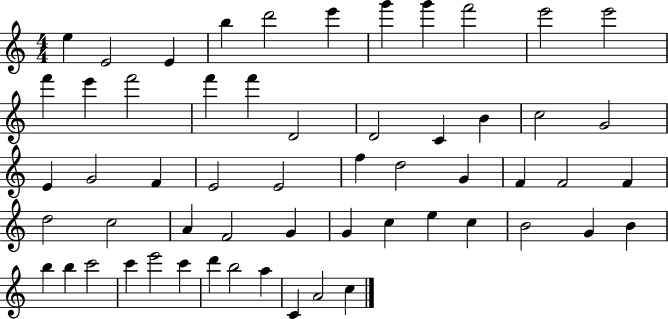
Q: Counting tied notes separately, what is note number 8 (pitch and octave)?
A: G6